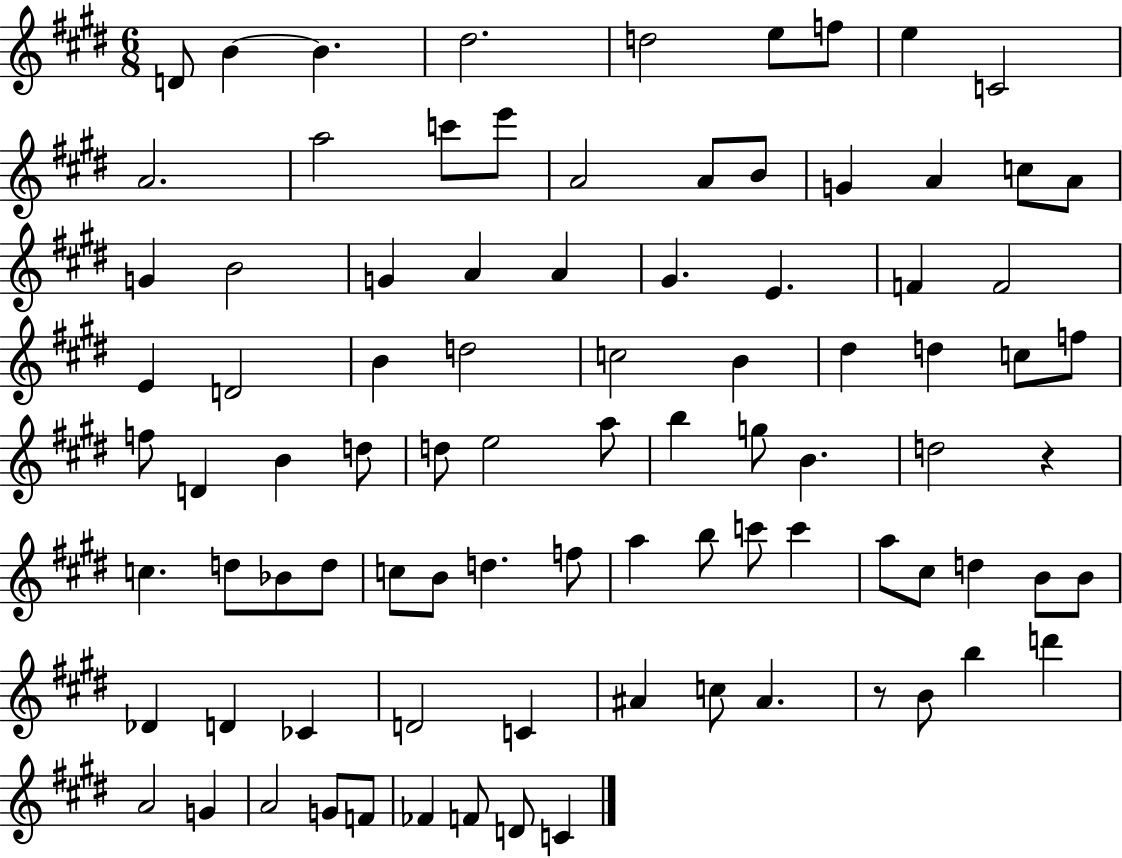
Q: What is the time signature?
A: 6/8